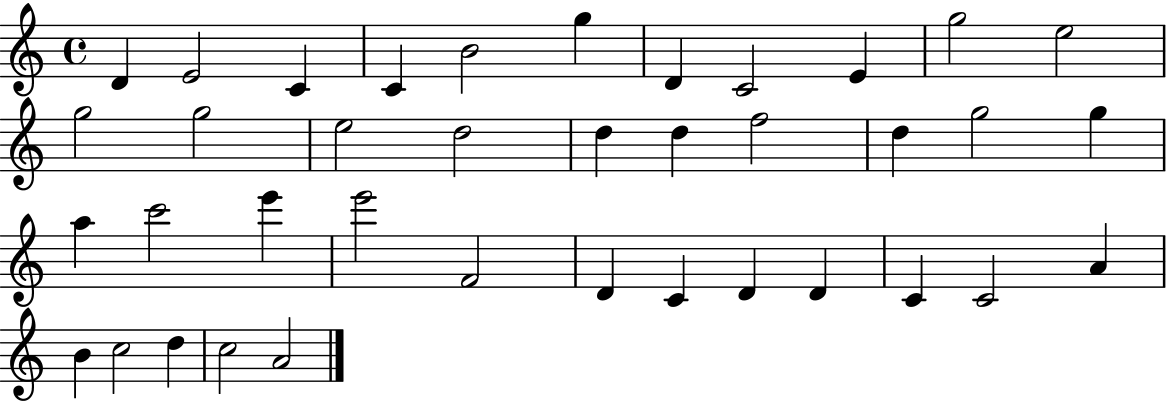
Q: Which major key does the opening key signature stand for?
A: C major